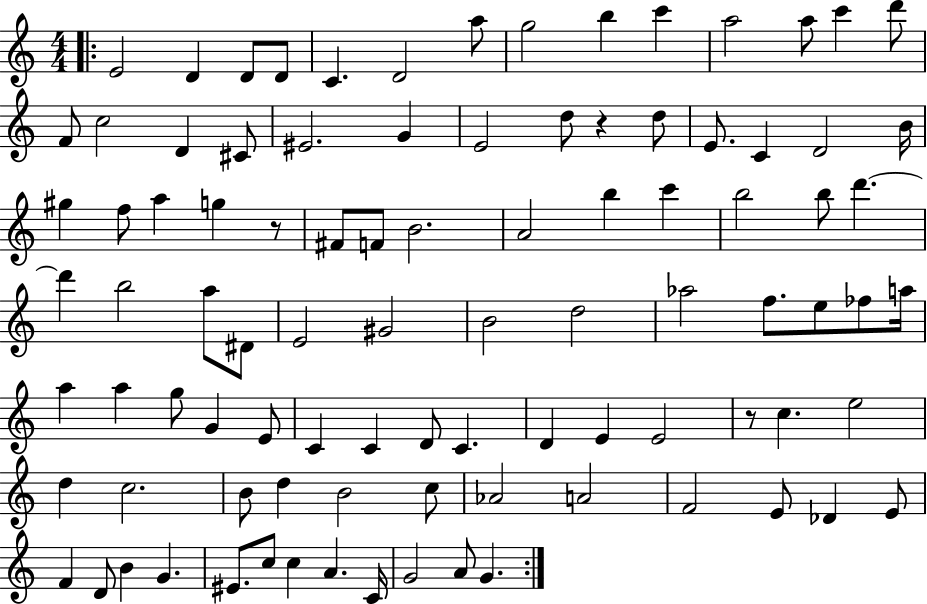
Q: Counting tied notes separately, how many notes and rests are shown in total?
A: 94